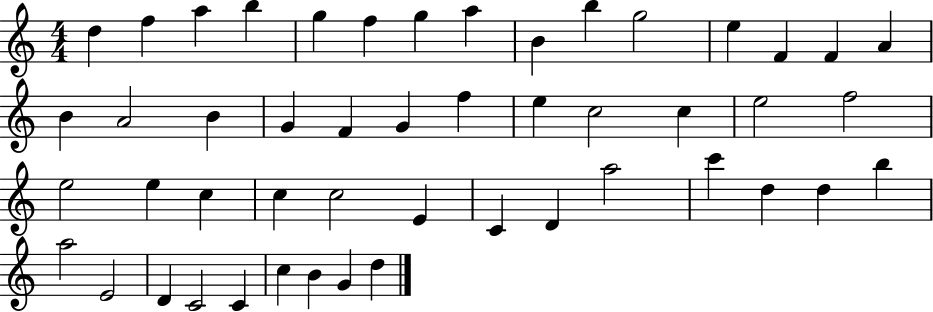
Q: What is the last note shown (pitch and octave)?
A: D5